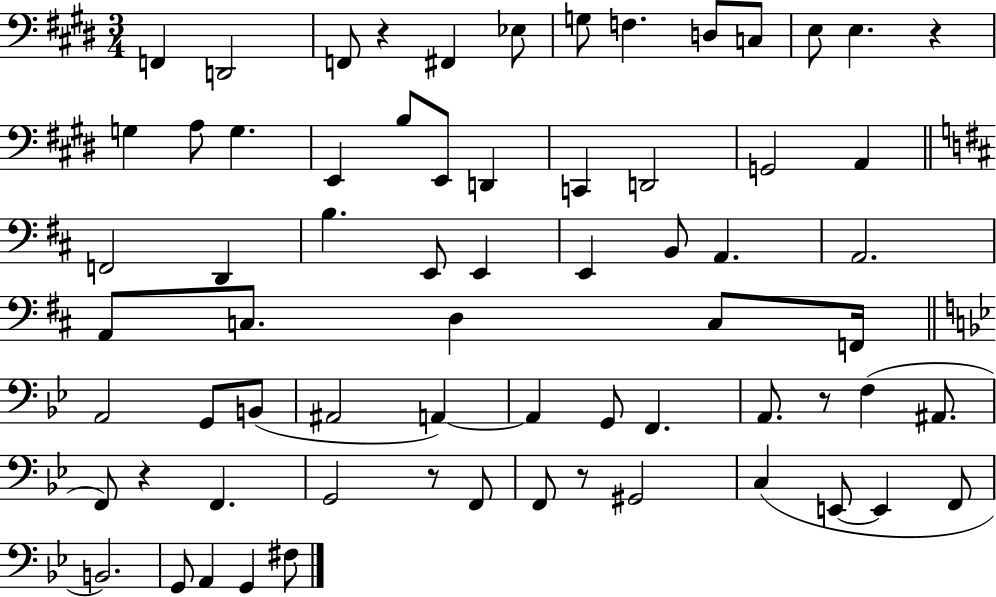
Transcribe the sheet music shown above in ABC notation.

X:1
T:
M:3/4
L:1/8
K:E clef=bass
=F,,2 =D,,4 | =F,, z2 ^F,,2 _E, | =G, =F,3 =D, =C, | E, E,3 z2 |
=G,2 A, =G,3 | E,,2 B, E,, =D,,2 | =C,,2 =D,,4 | =G,,4 A,,2 ||
K:D clef=bass
=F,,4 D,,2 | B,3 E,, E,,2 | E,,2 B,, A,,3 | A,,6 |
A,, =C,3/2 D,2 =C, =F,,/2 ||
K:Gm clef=bass
A,,4 G,, (=B,, | ^A,,4 =A,,2-) | A,,2 G,, F,,3 | A,,3/2 z (F,2 ^A,,3/2 |
F,,) z2 F,,3 | G,,4 z F,, | F,, z ^G,,4 | (C,2 =E,,- =E,,2 F,, |
=B,,6) | G,, A,,2 G,,2 ^F, |]